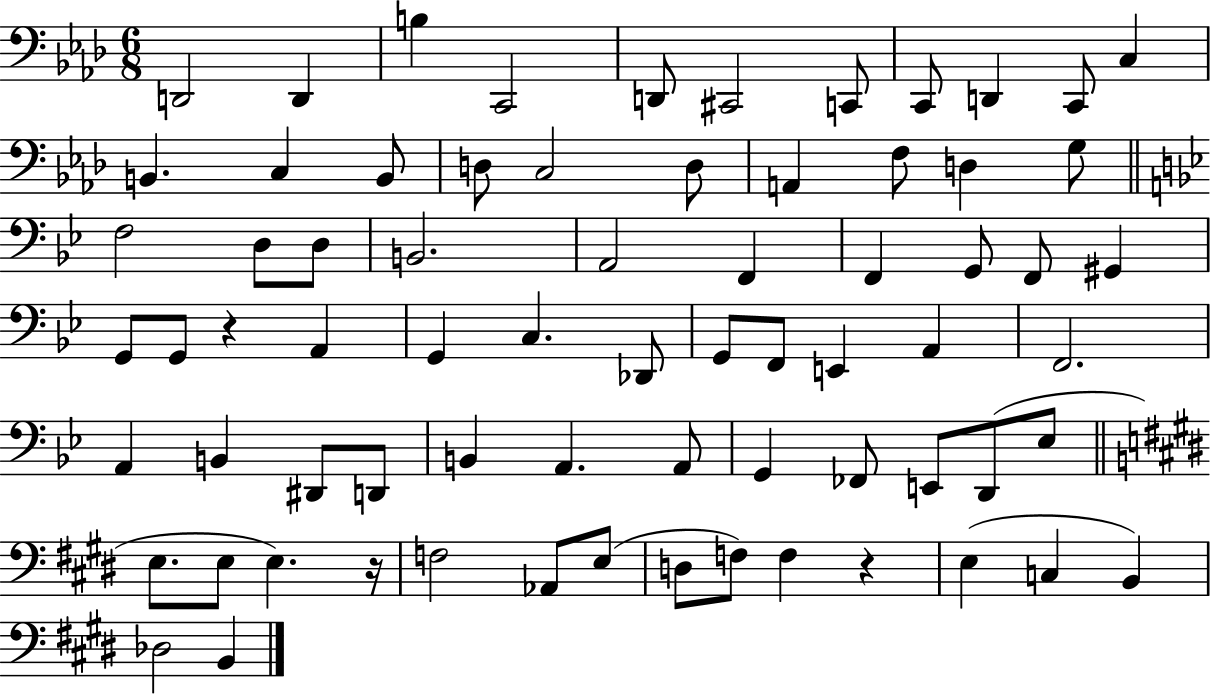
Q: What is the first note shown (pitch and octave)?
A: D2